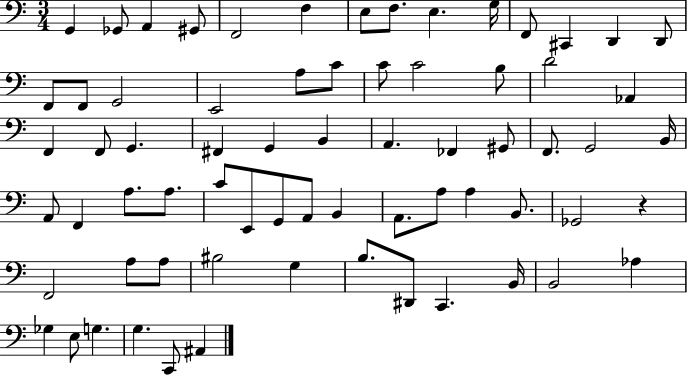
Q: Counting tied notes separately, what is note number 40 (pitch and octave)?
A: A3